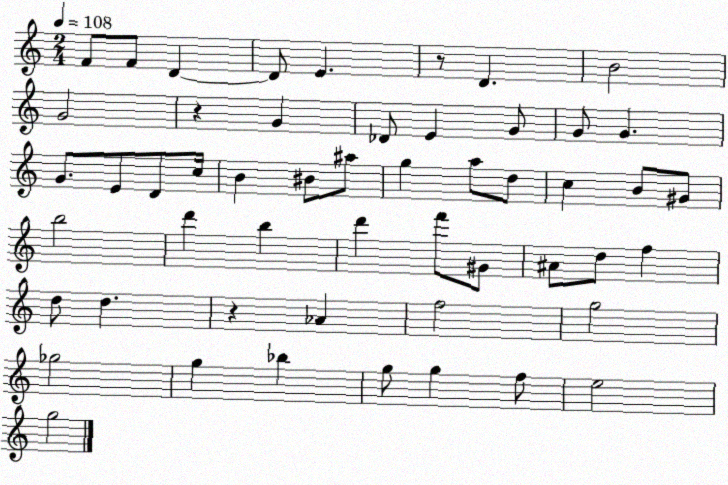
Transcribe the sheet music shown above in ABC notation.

X:1
T:
M:2/4
L:1/8
Q:1/4=108
K:C
F F D2- | D E3 | z D3 | B4 |
G4 | z2 G2 | _D E2 G | G G3 |
G3/2 E D c/2 | B2 ^B ^a | g2 a d | c2 B ^G |
b4 | d'2 b2 | d'2 f' ^G | ^A d f2 |
d d3 | z2 _A2 | f4 | g4 |
_g4 | g2 _b2 | g g2 f | e4 |
g4 |]